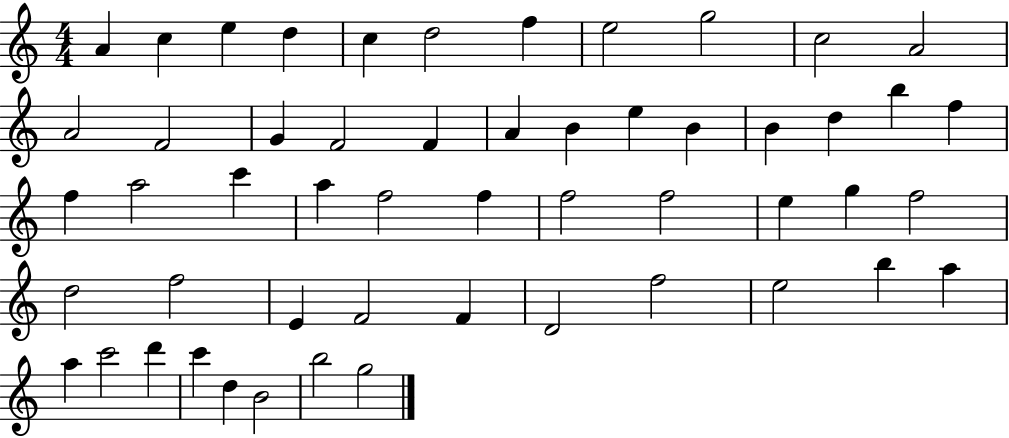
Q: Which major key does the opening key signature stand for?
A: C major